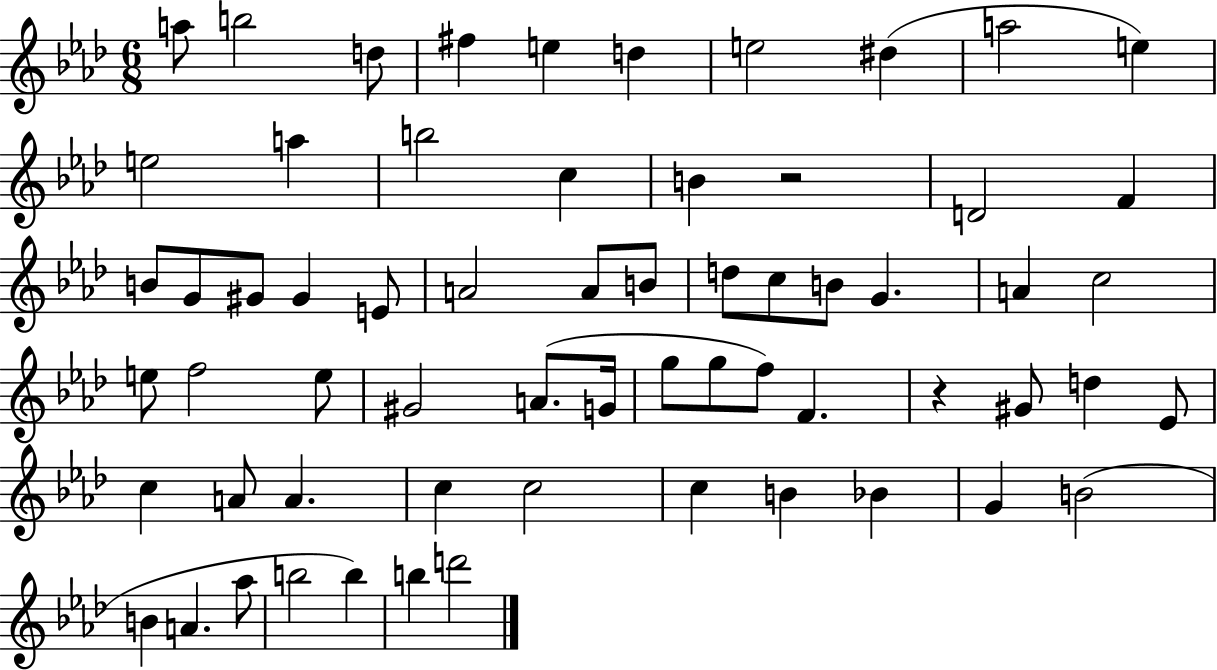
{
  \clef treble
  \numericTimeSignature
  \time 6/8
  \key aes \major
  a''8 b''2 d''8 | fis''4 e''4 d''4 | e''2 dis''4( | a''2 e''4) | \break e''2 a''4 | b''2 c''4 | b'4 r2 | d'2 f'4 | \break b'8 g'8 gis'8 gis'4 e'8 | a'2 a'8 b'8 | d''8 c''8 b'8 g'4. | a'4 c''2 | \break e''8 f''2 e''8 | gis'2 a'8.( g'16 | g''8 g''8 f''8) f'4. | r4 gis'8 d''4 ees'8 | \break c''4 a'8 a'4. | c''4 c''2 | c''4 b'4 bes'4 | g'4 b'2( | \break b'4 a'4. aes''8 | b''2 b''4) | b''4 d'''2 | \bar "|."
}